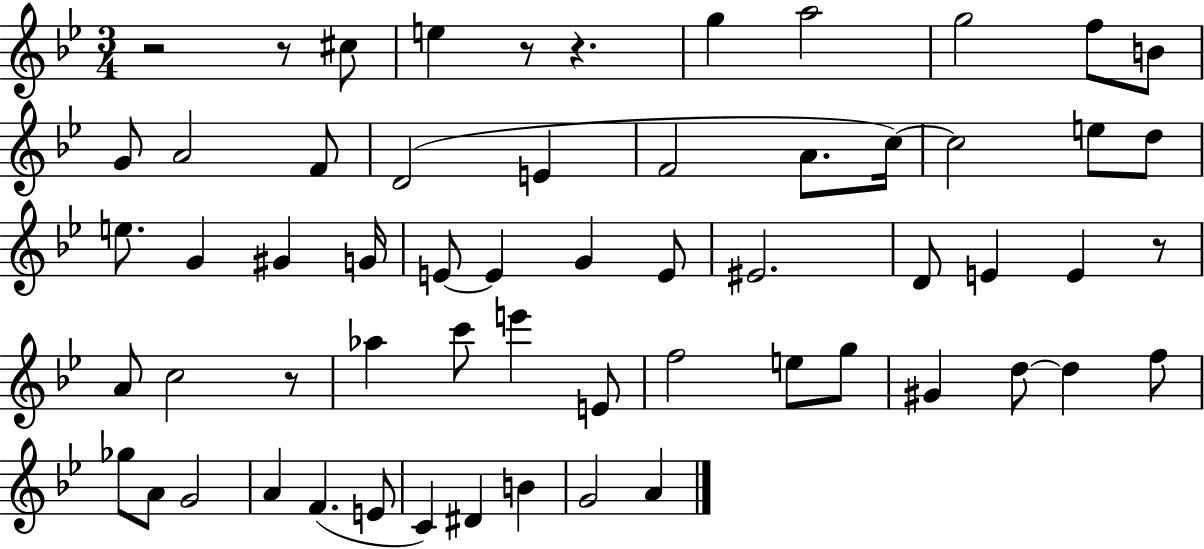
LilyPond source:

{
  \clef treble
  \numericTimeSignature
  \time 3/4
  \key bes \major
  r2 r8 cis''8 | e''4 r8 r4. | g''4 a''2 | g''2 f''8 b'8 | \break g'8 a'2 f'8 | d'2( e'4 | f'2 a'8. c''16~) | c''2 e''8 d''8 | \break e''8. g'4 gis'4 g'16 | e'8~ e'4 g'4 e'8 | eis'2. | d'8 e'4 e'4 r8 | \break a'8 c''2 r8 | aes''4 c'''8 e'''4 e'8 | f''2 e''8 g''8 | gis'4 d''8~ d''4 f''8 | \break ges''8 a'8 g'2 | a'4 f'4.( e'8 | c'4) dis'4 b'4 | g'2 a'4 | \break \bar "|."
}